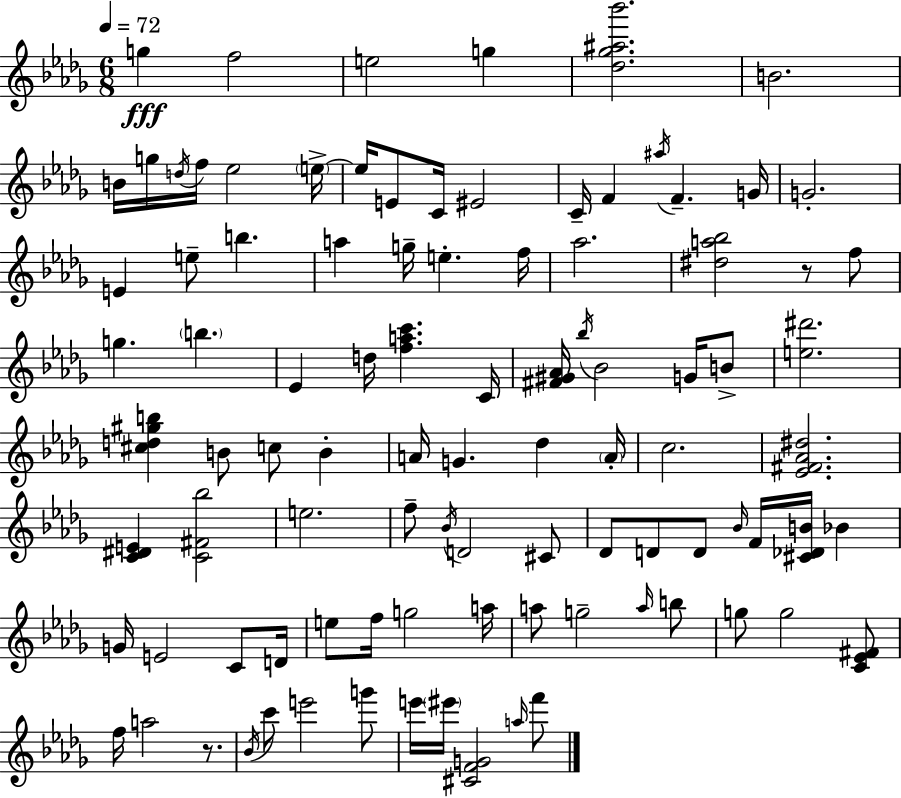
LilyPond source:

{
  \clef treble
  \numericTimeSignature
  \time 6/8
  \key bes \minor
  \tempo 4 = 72
  g''4\fff f''2 | e''2 g''4 | <des'' ges'' ais'' bes'''>2. | b'2. | \break b'16 g''16 \acciaccatura { d''16 } f''16 ees''2 \parenthesize e''16->~ | e''16 e'8 c'16 eis'2 | c'16-- f'4 \acciaccatura { ais''16 } f'4.-- g'16 | g'2.-. | \break e'4 e''8-- b''4. | a''4 g''16-- e''4.-. f''16 | aes''2. | <dis'' a'' bes''>2 r8 f''8 | \break g''4. \parenthesize b''4. | ees'4 d''16 <f'' a'' c'''>4. c'16 | <fis' gis' aes'>16 \acciaccatura { bes''16 } bes'2 g'16 b'8-> | <e'' dis'''>2. | \break <cis'' d'' gis'' b''>4 b'8 c''8 b'4-. | a'16 g'4. des''4 \parenthesize a'16-. | c''2. | <ees' fis' aes' dis''>2. | \break <c' dis' e'>4 <c' fis' bes''>2 | e''2. | f''8-- \acciaccatura { bes'16 } d'2 cis'8 | des'8 d'8 d'8 \grace { bes'16 } f'16 <cis' des' b'>16 bes'4 | \break g'16 e'2 c'8 d'16 | e''8 f''16 g''2 a''16 | a''8 g''2-- \grace { a''16 } b''8 | g''8 g''2 <c' ees' fis'>8 | \break f''16 a''2 r8. | \acciaccatura { bes'16 } c'''8 e'''2 g'''8 | e'''16 \parenthesize eis'''16 <cis' f' g'>2 \grace { a''16 } f'''8 | \bar "|."
}